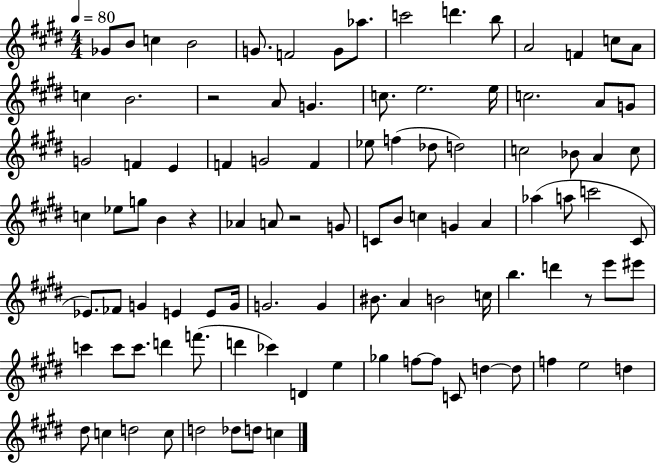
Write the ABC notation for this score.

X:1
T:
M:4/4
L:1/8
Q:1/4=80
K:E
_G B =c2 B4 | =G3/2 =F4 =G _a3/2 | =c'4 =d'3 b | A4 =F2 =c A |
=c2 B6 | z4 A =G3 | =c3/2 e6 e/2 | =c6 A =G |
=G4 =F2 E2 | =F2 =G4 =F2 | _e (=f2 _d =d4) | =c4 _B A2 =c |
=c2 _e =g B2 z2 | _A2 =A z4 =G | =C B =c2 =G2 A2 | (_a2 =a =c'4 ^C |
_E3/2) _F =G2 =E2 =E =G/2 | =G6 =G2 | ^B3/2 A2 =B4 =c/2 | b3 =d'2 z e' ^e' |
=c'2 =c' =c'3/2 =d'2 (=f'3/2 | =d'2 _c'2) =D2 e2 | _g2 =f- =f =C =d2- =d | =f2 e4 =d2 |
d =c2 =d4 =c | =d4 _d =d =c2 |]